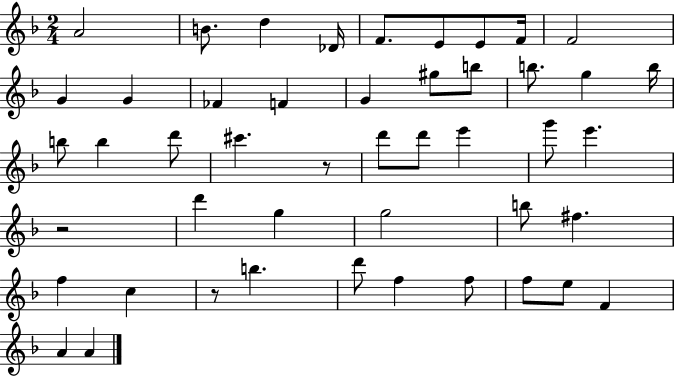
{
  \clef treble
  \numericTimeSignature
  \time 2/4
  \key f \major
  a'2 | b'8. d''4 des'16 | f'8. e'8 e'8 f'16 | f'2 | \break g'4 g'4 | fes'4 f'4 | g'4 gis''8 b''8 | b''8. g''4 b''16 | \break b''8 b''4 d'''8 | cis'''4. r8 | d'''8 d'''8 e'''4 | g'''8 e'''4. | \break r2 | d'''4 g''4 | g''2 | b''8 fis''4. | \break f''4 c''4 | r8 b''4. | d'''8 f''4 f''8 | f''8 e''8 f'4 | \break a'4 a'4 | \bar "|."
}